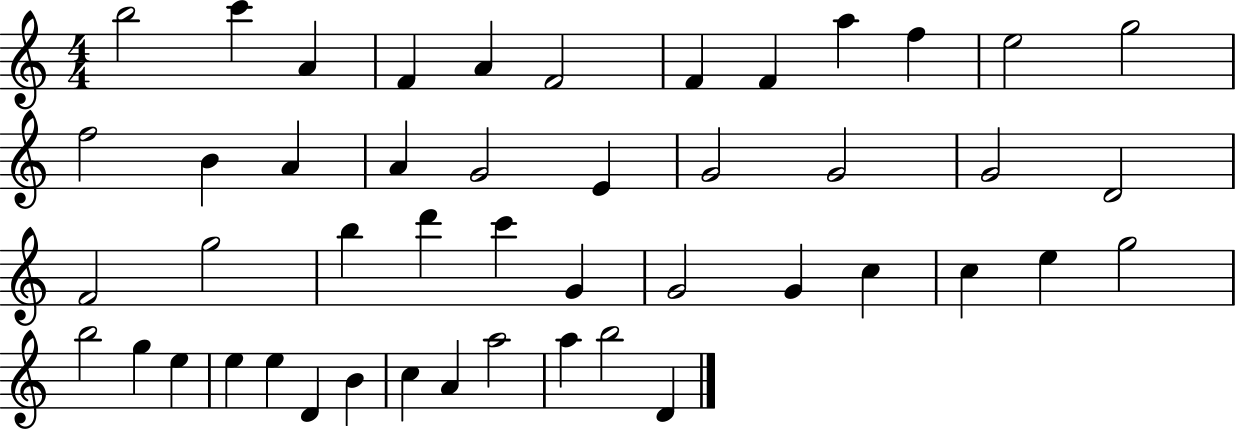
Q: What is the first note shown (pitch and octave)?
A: B5